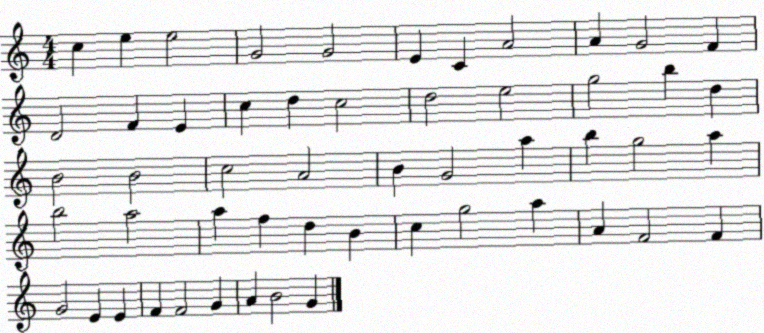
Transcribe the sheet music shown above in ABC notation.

X:1
T:
M:4/4
L:1/8
K:C
c2 e2 e4 | G4 G4 | E2 C2 A4 | A2 G4 F2 |
D4 F2 E2 | c2 d2 c4 | d4 e4 | g4 b2 d2 |
B4 B4 | c4 A4 | B2 G4 a2 | b2 g4 a2 |
b4 a4 | a2 f2 d2 B2 | c2 g4 a2 | A2 F4 F2 |
G4 E2 E2 | F2 F4 G2 | A2 B4 G2 |]